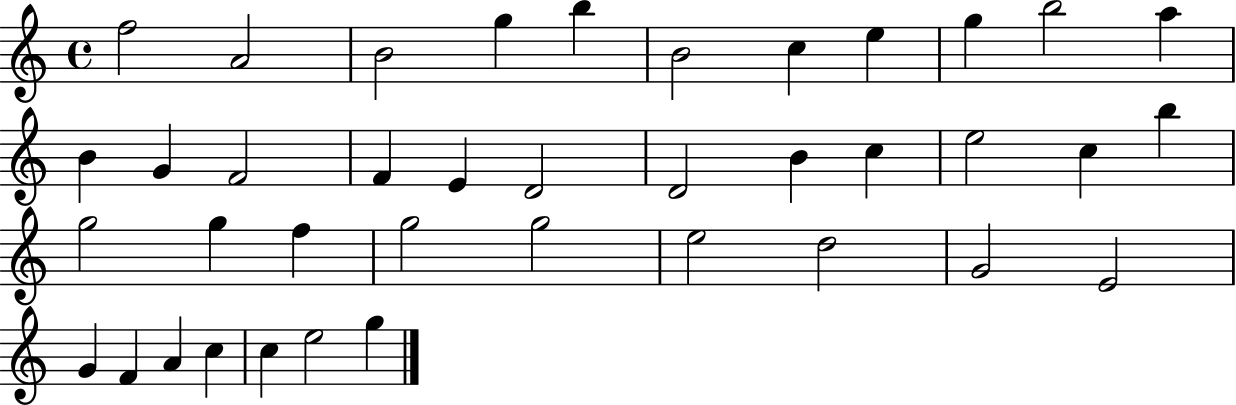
X:1
T:
M:C
L:1/8
K:C
f4 A4 | B4 g2 b2 | B4 c2 e2 | g2 b4 a2 |
B2 G2 F4 | F2 E2 D4 | D4 B2 c2 | e4 c2 b2 |
g4 g2 f2 | g4 g4 | e4 d4 | G4 E4 |
G2 F2 A2 c2 | c2 e4 g2 |]